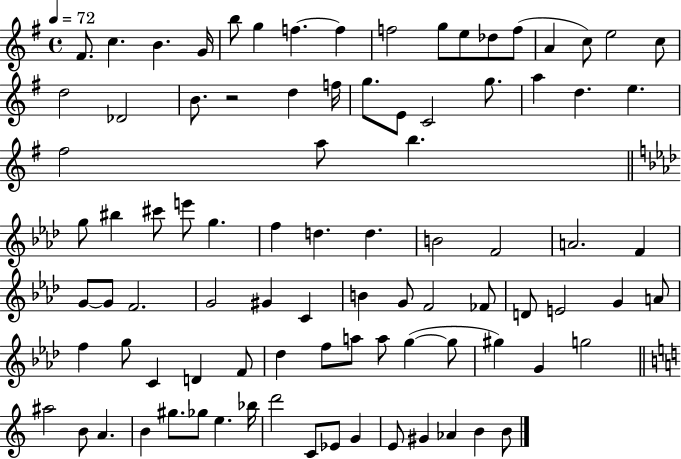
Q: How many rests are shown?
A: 1